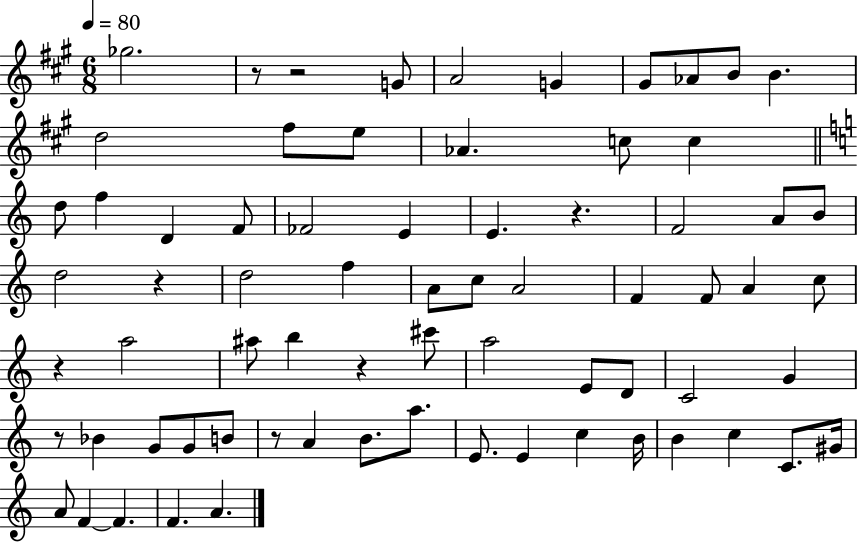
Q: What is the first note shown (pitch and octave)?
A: Gb5